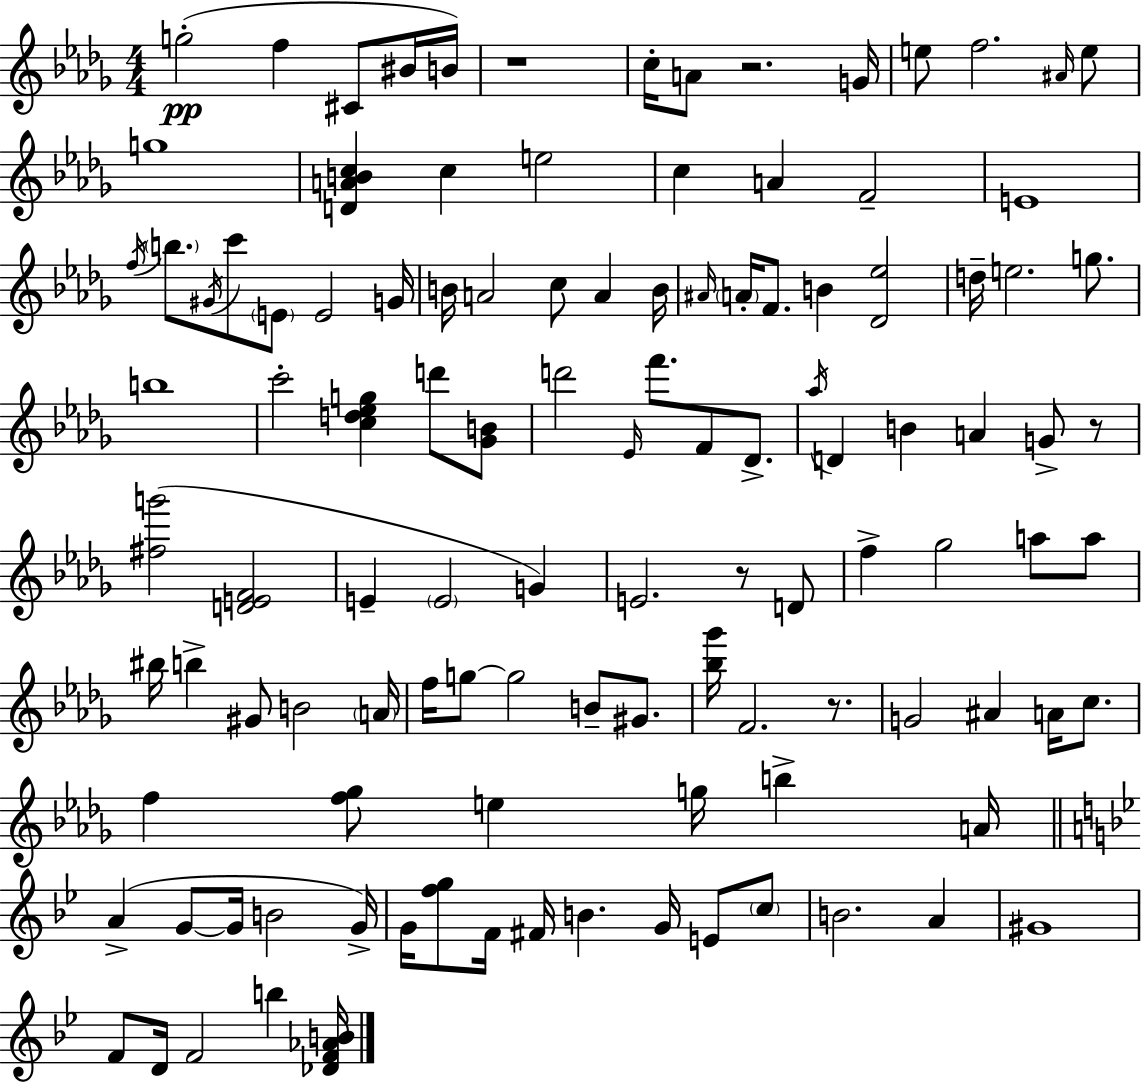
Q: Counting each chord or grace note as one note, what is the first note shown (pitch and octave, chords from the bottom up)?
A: G5